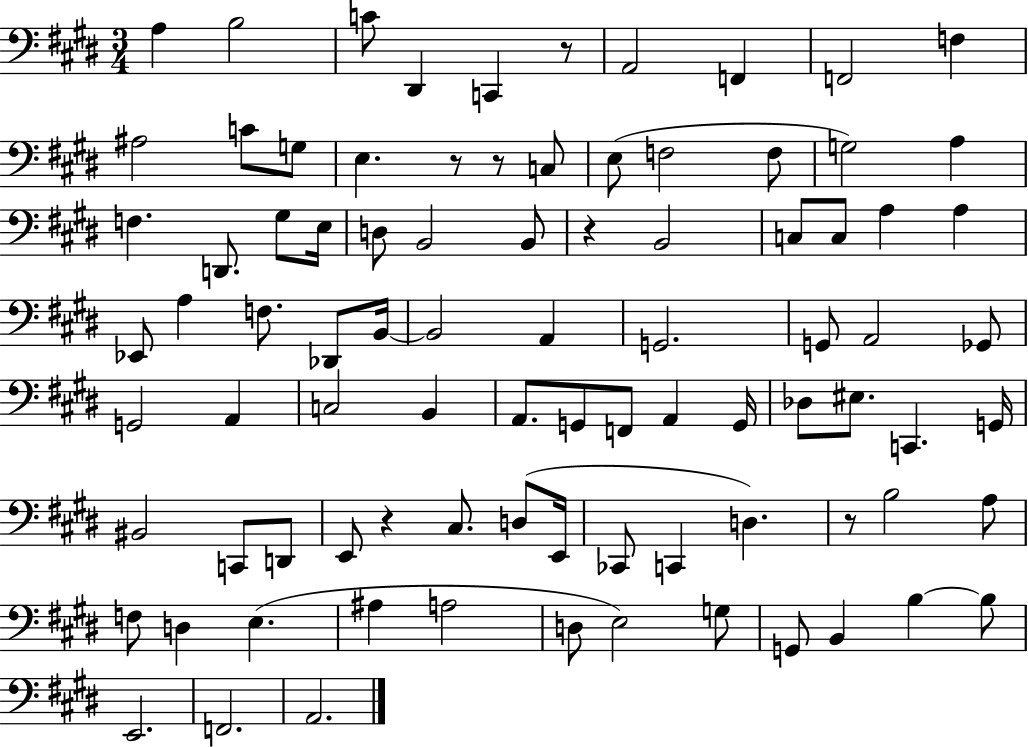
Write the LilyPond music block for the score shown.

{
  \clef bass
  \numericTimeSignature
  \time 3/4
  \key e \major
  a4 b2 | c'8 dis,4 c,4 r8 | a,2 f,4 | f,2 f4 | \break ais2 c'8 g8 | e4. r8 r8 c8 | e8( f2 f8 | g2) a4 | \break f4. d,8. gis8 e16 | d8 b,2 b,8 | r4 b,2 | c8 c8 a4 a4 | \break ees,8 a4 f8. des,8 b,16~ | b,2 a,4 | g,2. | g,8 a,2 ges,8 | \break g,2 a,4 | c2 b,4 | a,8. g,8 f,8 a,4 g,16 | des8 eis8. c,4. g,16 | \break bis,2 c,8 d,8 | e,8 r4 cis8. d8( e,16 | ces,8 c,4 d4.) | r8 b2 a8 | \break f8 d4 e4.( | ais4 a2 | d8 e2) g8 | g,8 b,4 b4~ b8 | \break e,2. | f,2. | a,2. | \bar "|."
}